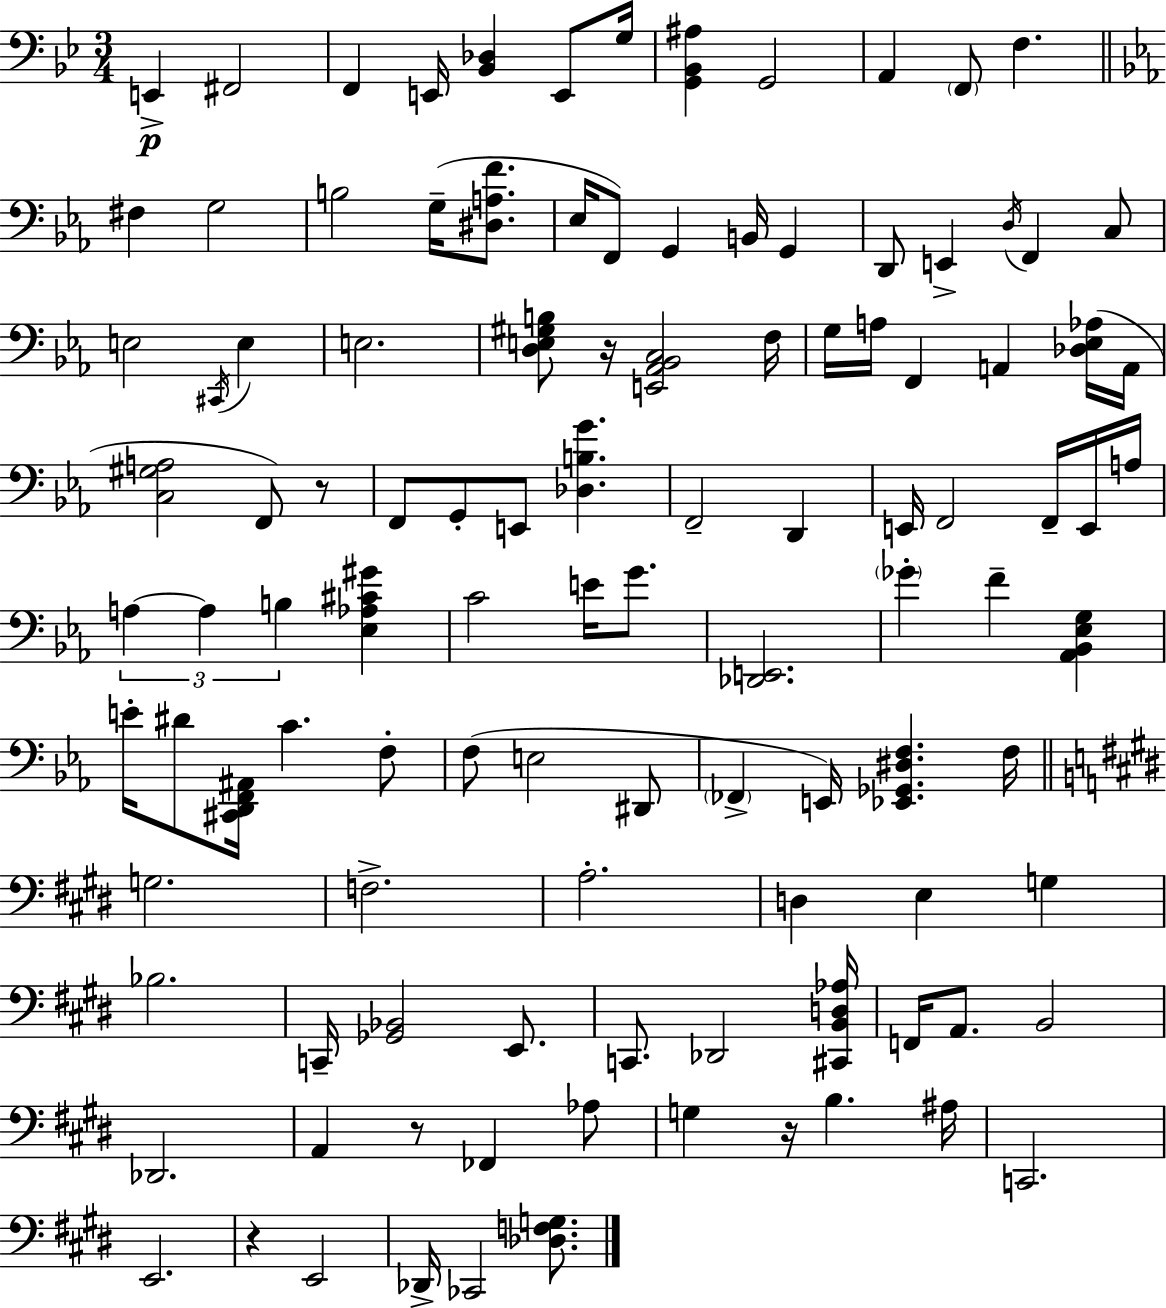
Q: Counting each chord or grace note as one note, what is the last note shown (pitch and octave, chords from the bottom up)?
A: [Db3,F3,G3]